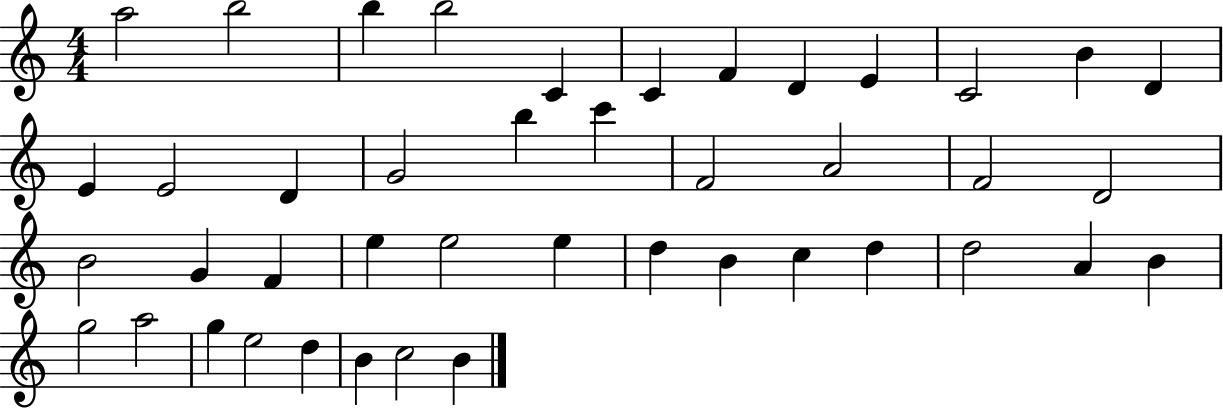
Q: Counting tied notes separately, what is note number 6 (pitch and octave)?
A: C4